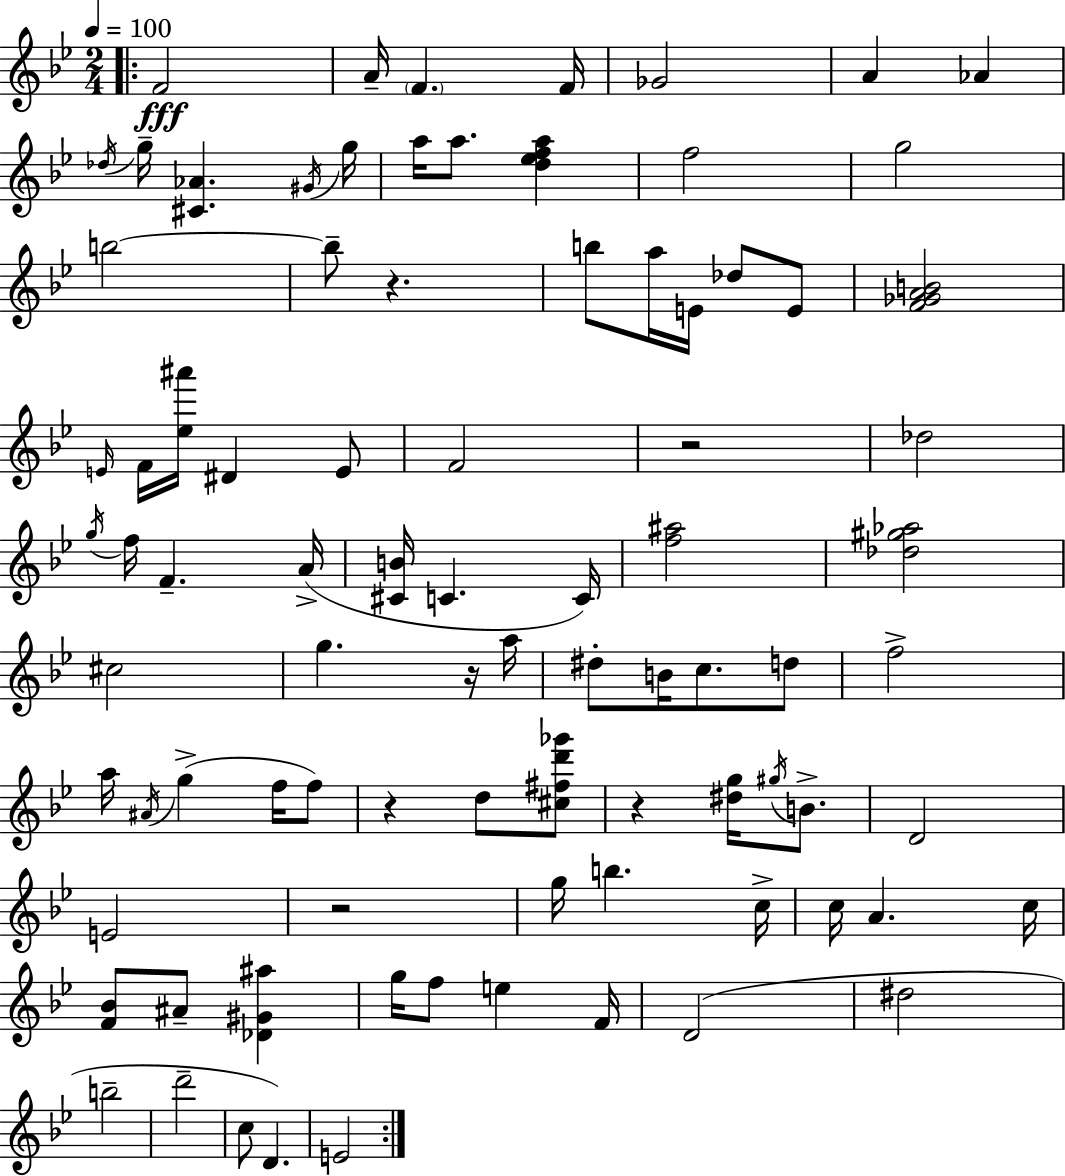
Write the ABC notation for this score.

X:1
T:
M:2/4
L:1/8
Q:1/4=100
K:Gm
|: !fff!F4 | !tenuto!A/2 F3 F/2 | _G4 | A2 _A2 |
{/_d/2} !tenuto!g/2 [^C_A]3 {/^G/2} =g/2 | a/2 a3/2 [defa]2 | f4 | g4 |
=b4- | !tenuto!=b z3 | =b a/2 =E/2 _d =E | [F_GA=B]4 |
{=E/2} F/2 [_e^a']/2 ^D2 =E | F4 | z4 | _d4 |
{/g/2} f/2 !tenuto!F3 (!accent!A/2 | [^C=B]/2 =C3 =C/2) | [f^a]4 | [_d^g_a]4 |
^c4 | g3 z/2 a/2 | .^d =B/2 c3/2 =d | !accent!f4 |
a/2 {/^A/2} (!accent!g2 f/2 f) | z2 d [^c^fd'_g'] | z2 [^dg]/2 {/^g/2} !accent!=B3/2 | D4 |
=E4 | z4 | g/2 =b3 !accent!c/2 | c/2 A3 c/2 |
[FB] !tenuto!^A [_D^G^a]2 | g/2 f =e2 F/2 | (D4 | ^d4 |
!tenuto!=b4 | !tenuto!d'4 | c D3) | =E4 :|